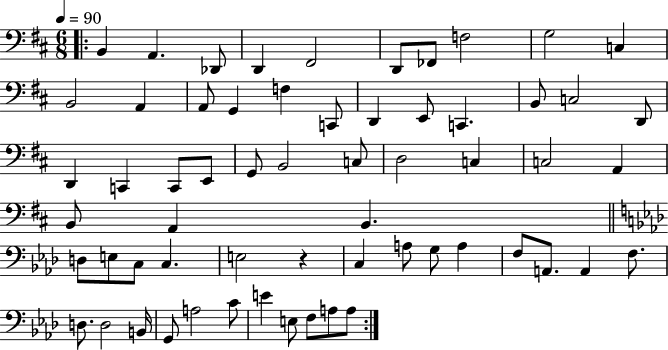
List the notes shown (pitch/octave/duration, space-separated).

B2/q A2/q. Db2/e D2/q F#2/h D2/e Fb2/e F3/h G3/h C3/q B2/h A2/q A2/e G2/q F3/q C2/e D2/q E2/e C2/q. B2/e C3/h D2/e D2/q C2/q C2/e E2/e G2/e B2/h C3/e D3/h C3/q C3/h A2/q B2/e A2/q B2/q. D3/e E3/e C3/e C3/q. E3/h R/q C3/q A3/e G3/e A3/q F3/e A2/e. A2/q F3/e. D3/e. D3/h B2/s G2/e A3/h C4/e E4/q E3/e F3/e A3/e A3/e